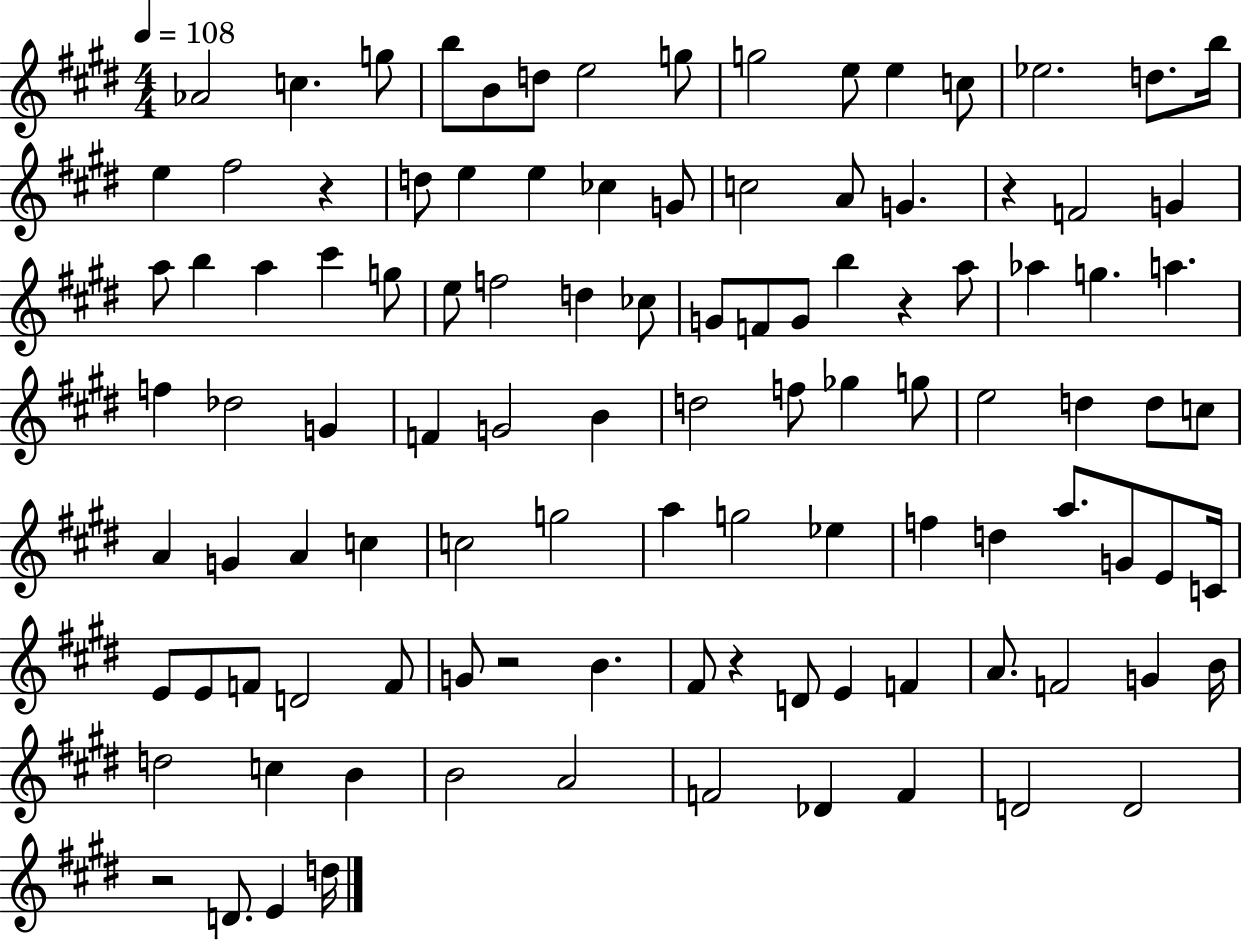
Ab4/h C5/q. G5/e B5/e B4/e D5/e E5/h G5/e G5/h E5/e E5/q C5/e Eb5/h. D5/e. B5/s E5/q F#5/h R/q D5/e E5/q E5/q Cb5/q G4/e C5/h A4/e G4/q. R/q F4/h G4/q A5/e B5/q A5/q C#6/q G5/e E5/e F5/h D5/q Cb5/e G4/e F4/e G4/e B5/q R/q A5/e Ab5/q G5/q. A5/q. F5/q Db5/h G4/q F4/q G4/h B4/q D5/h F5/e Gb5/q G5/e E5/h D5/q D5/e C5/e A4/q G4/q A4/q C5/q C5/h G5/h A5/q G5/h Eb5/q F5/q D5/q A5/e. G4/e E4/e C4/s E4/e E4/e F4/e D4/h F4/e G4/e R/h B4/q. F#4/e R/q D4/e E4/q F4/q A4/e. F4/h G4/q B4/s D5/h C5/q B4/q B4/h A4/h F4/h Db4/q F4/q D4/h D4/h R/h D4/e. E4/q D5/s